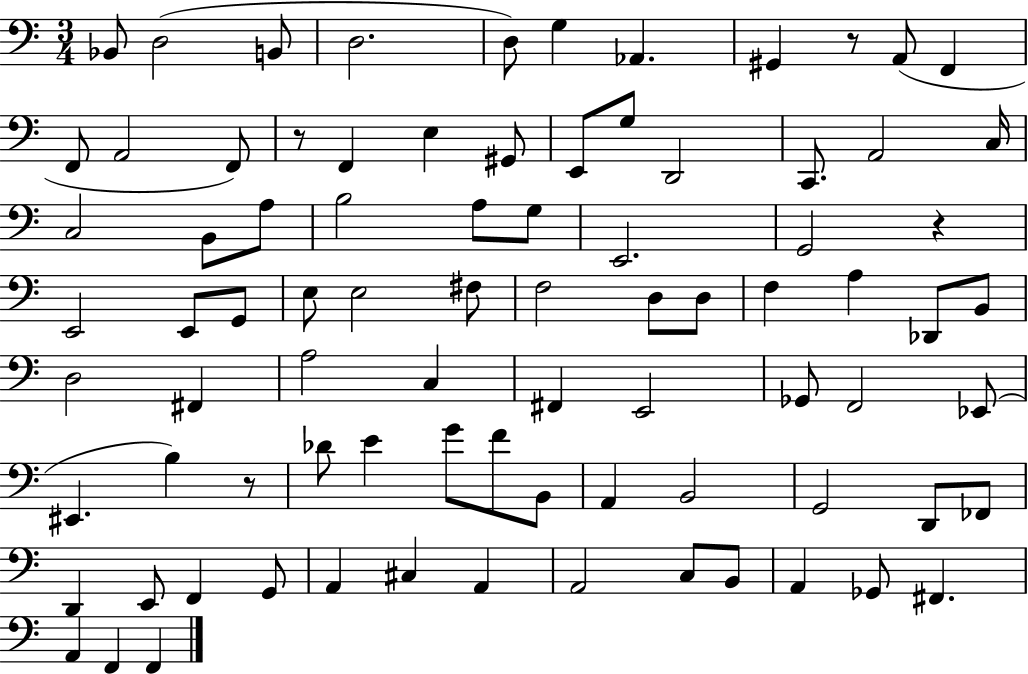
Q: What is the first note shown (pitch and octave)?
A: Bb2